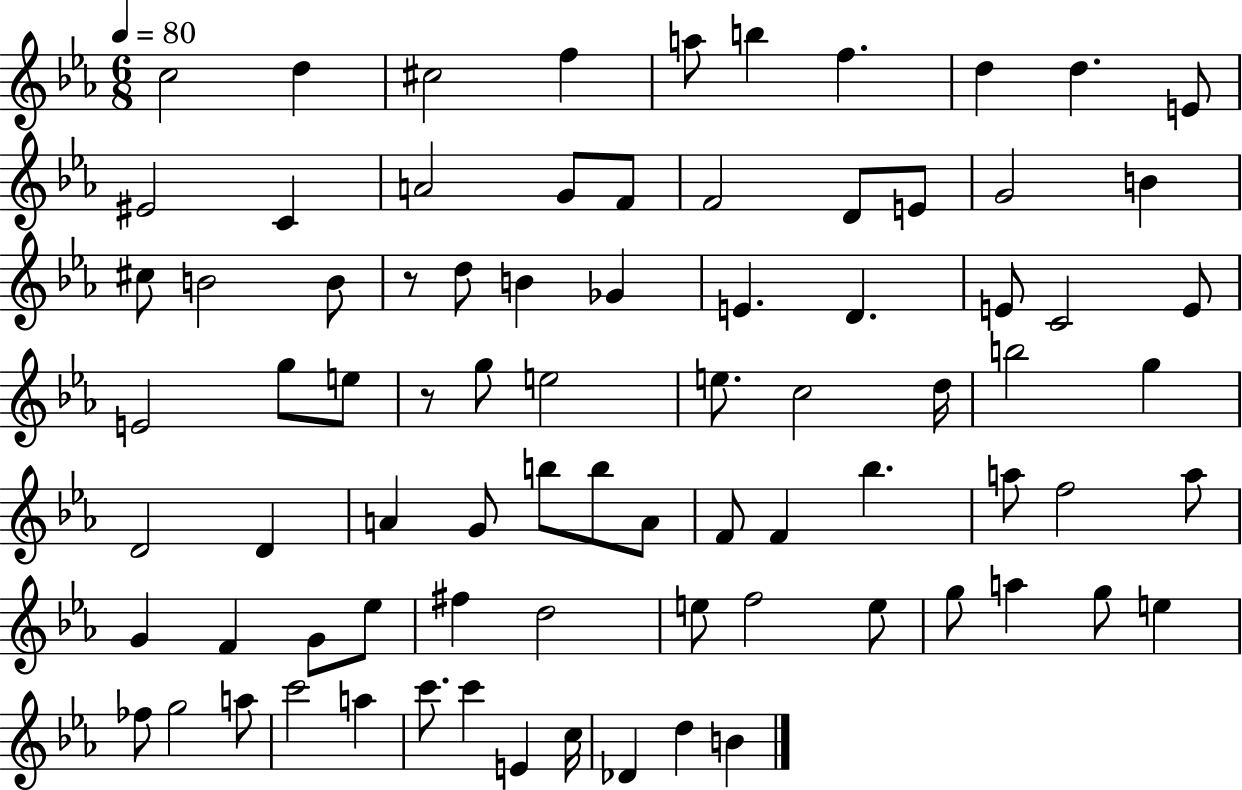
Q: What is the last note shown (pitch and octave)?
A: B4